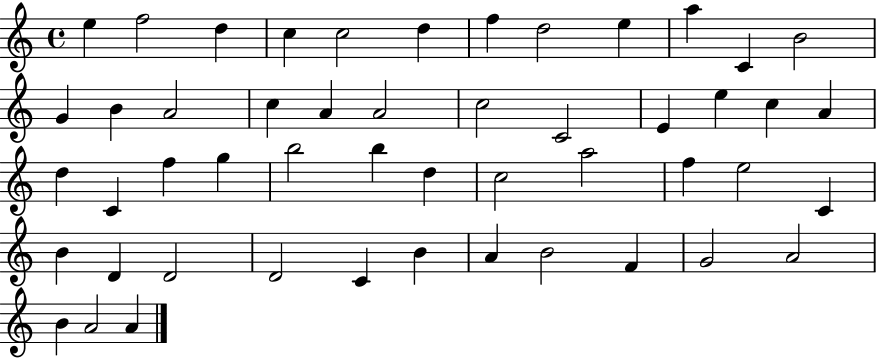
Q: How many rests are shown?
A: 0